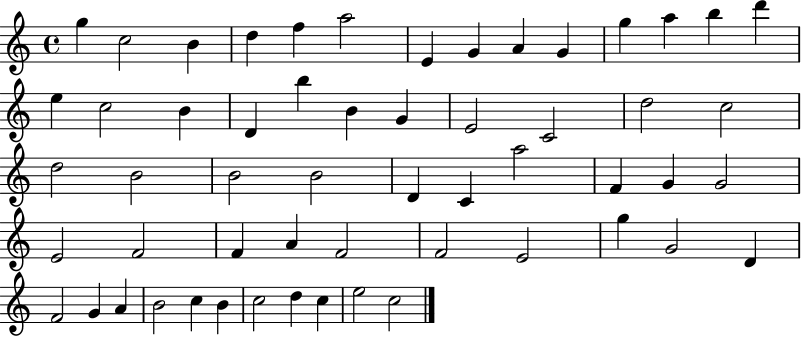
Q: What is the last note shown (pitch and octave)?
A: C5